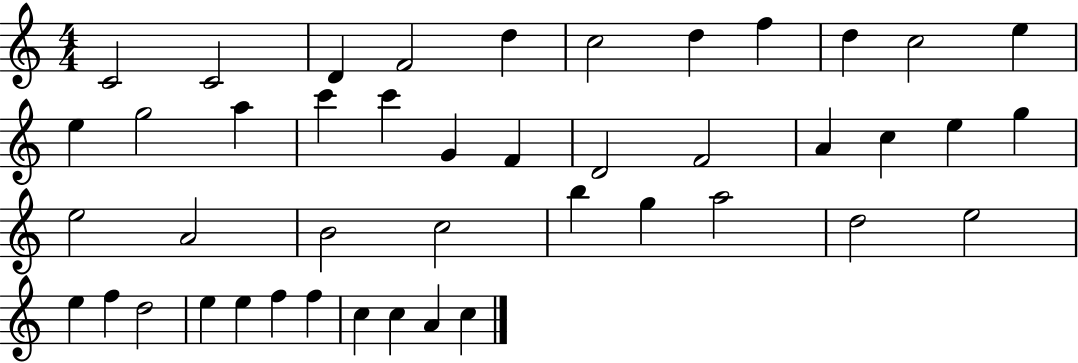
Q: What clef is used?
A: treble